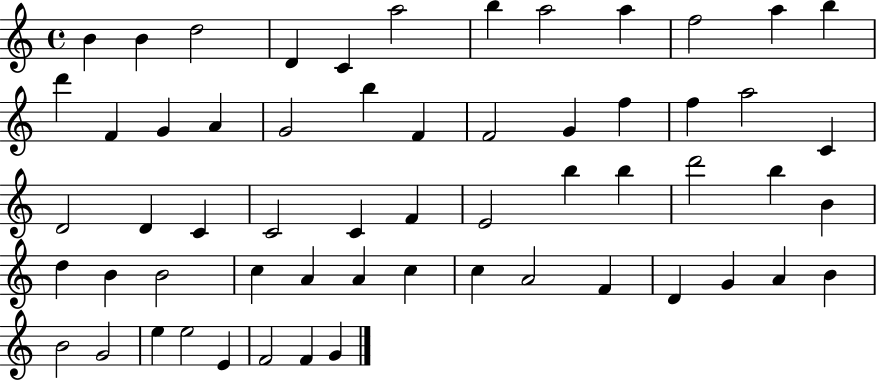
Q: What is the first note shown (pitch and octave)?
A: B4